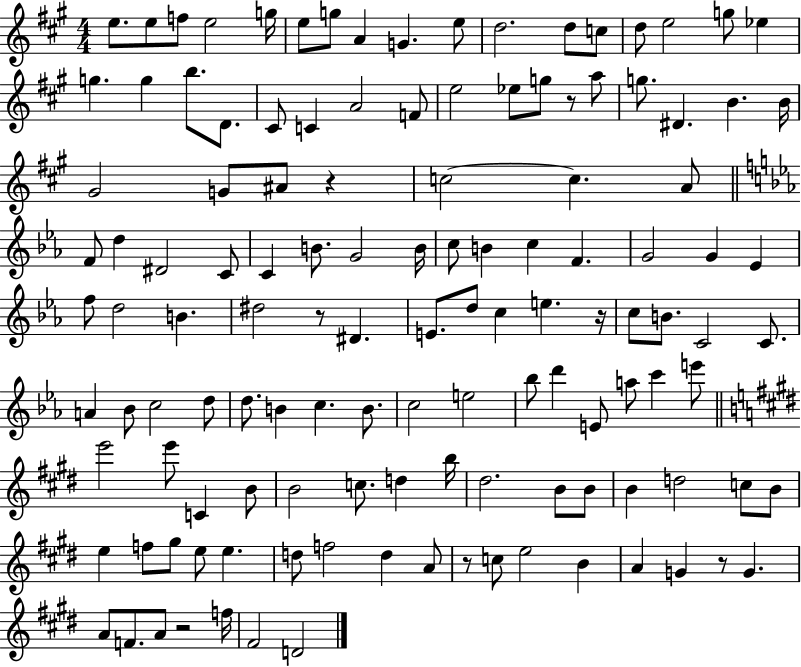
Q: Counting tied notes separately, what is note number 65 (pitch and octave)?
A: B4